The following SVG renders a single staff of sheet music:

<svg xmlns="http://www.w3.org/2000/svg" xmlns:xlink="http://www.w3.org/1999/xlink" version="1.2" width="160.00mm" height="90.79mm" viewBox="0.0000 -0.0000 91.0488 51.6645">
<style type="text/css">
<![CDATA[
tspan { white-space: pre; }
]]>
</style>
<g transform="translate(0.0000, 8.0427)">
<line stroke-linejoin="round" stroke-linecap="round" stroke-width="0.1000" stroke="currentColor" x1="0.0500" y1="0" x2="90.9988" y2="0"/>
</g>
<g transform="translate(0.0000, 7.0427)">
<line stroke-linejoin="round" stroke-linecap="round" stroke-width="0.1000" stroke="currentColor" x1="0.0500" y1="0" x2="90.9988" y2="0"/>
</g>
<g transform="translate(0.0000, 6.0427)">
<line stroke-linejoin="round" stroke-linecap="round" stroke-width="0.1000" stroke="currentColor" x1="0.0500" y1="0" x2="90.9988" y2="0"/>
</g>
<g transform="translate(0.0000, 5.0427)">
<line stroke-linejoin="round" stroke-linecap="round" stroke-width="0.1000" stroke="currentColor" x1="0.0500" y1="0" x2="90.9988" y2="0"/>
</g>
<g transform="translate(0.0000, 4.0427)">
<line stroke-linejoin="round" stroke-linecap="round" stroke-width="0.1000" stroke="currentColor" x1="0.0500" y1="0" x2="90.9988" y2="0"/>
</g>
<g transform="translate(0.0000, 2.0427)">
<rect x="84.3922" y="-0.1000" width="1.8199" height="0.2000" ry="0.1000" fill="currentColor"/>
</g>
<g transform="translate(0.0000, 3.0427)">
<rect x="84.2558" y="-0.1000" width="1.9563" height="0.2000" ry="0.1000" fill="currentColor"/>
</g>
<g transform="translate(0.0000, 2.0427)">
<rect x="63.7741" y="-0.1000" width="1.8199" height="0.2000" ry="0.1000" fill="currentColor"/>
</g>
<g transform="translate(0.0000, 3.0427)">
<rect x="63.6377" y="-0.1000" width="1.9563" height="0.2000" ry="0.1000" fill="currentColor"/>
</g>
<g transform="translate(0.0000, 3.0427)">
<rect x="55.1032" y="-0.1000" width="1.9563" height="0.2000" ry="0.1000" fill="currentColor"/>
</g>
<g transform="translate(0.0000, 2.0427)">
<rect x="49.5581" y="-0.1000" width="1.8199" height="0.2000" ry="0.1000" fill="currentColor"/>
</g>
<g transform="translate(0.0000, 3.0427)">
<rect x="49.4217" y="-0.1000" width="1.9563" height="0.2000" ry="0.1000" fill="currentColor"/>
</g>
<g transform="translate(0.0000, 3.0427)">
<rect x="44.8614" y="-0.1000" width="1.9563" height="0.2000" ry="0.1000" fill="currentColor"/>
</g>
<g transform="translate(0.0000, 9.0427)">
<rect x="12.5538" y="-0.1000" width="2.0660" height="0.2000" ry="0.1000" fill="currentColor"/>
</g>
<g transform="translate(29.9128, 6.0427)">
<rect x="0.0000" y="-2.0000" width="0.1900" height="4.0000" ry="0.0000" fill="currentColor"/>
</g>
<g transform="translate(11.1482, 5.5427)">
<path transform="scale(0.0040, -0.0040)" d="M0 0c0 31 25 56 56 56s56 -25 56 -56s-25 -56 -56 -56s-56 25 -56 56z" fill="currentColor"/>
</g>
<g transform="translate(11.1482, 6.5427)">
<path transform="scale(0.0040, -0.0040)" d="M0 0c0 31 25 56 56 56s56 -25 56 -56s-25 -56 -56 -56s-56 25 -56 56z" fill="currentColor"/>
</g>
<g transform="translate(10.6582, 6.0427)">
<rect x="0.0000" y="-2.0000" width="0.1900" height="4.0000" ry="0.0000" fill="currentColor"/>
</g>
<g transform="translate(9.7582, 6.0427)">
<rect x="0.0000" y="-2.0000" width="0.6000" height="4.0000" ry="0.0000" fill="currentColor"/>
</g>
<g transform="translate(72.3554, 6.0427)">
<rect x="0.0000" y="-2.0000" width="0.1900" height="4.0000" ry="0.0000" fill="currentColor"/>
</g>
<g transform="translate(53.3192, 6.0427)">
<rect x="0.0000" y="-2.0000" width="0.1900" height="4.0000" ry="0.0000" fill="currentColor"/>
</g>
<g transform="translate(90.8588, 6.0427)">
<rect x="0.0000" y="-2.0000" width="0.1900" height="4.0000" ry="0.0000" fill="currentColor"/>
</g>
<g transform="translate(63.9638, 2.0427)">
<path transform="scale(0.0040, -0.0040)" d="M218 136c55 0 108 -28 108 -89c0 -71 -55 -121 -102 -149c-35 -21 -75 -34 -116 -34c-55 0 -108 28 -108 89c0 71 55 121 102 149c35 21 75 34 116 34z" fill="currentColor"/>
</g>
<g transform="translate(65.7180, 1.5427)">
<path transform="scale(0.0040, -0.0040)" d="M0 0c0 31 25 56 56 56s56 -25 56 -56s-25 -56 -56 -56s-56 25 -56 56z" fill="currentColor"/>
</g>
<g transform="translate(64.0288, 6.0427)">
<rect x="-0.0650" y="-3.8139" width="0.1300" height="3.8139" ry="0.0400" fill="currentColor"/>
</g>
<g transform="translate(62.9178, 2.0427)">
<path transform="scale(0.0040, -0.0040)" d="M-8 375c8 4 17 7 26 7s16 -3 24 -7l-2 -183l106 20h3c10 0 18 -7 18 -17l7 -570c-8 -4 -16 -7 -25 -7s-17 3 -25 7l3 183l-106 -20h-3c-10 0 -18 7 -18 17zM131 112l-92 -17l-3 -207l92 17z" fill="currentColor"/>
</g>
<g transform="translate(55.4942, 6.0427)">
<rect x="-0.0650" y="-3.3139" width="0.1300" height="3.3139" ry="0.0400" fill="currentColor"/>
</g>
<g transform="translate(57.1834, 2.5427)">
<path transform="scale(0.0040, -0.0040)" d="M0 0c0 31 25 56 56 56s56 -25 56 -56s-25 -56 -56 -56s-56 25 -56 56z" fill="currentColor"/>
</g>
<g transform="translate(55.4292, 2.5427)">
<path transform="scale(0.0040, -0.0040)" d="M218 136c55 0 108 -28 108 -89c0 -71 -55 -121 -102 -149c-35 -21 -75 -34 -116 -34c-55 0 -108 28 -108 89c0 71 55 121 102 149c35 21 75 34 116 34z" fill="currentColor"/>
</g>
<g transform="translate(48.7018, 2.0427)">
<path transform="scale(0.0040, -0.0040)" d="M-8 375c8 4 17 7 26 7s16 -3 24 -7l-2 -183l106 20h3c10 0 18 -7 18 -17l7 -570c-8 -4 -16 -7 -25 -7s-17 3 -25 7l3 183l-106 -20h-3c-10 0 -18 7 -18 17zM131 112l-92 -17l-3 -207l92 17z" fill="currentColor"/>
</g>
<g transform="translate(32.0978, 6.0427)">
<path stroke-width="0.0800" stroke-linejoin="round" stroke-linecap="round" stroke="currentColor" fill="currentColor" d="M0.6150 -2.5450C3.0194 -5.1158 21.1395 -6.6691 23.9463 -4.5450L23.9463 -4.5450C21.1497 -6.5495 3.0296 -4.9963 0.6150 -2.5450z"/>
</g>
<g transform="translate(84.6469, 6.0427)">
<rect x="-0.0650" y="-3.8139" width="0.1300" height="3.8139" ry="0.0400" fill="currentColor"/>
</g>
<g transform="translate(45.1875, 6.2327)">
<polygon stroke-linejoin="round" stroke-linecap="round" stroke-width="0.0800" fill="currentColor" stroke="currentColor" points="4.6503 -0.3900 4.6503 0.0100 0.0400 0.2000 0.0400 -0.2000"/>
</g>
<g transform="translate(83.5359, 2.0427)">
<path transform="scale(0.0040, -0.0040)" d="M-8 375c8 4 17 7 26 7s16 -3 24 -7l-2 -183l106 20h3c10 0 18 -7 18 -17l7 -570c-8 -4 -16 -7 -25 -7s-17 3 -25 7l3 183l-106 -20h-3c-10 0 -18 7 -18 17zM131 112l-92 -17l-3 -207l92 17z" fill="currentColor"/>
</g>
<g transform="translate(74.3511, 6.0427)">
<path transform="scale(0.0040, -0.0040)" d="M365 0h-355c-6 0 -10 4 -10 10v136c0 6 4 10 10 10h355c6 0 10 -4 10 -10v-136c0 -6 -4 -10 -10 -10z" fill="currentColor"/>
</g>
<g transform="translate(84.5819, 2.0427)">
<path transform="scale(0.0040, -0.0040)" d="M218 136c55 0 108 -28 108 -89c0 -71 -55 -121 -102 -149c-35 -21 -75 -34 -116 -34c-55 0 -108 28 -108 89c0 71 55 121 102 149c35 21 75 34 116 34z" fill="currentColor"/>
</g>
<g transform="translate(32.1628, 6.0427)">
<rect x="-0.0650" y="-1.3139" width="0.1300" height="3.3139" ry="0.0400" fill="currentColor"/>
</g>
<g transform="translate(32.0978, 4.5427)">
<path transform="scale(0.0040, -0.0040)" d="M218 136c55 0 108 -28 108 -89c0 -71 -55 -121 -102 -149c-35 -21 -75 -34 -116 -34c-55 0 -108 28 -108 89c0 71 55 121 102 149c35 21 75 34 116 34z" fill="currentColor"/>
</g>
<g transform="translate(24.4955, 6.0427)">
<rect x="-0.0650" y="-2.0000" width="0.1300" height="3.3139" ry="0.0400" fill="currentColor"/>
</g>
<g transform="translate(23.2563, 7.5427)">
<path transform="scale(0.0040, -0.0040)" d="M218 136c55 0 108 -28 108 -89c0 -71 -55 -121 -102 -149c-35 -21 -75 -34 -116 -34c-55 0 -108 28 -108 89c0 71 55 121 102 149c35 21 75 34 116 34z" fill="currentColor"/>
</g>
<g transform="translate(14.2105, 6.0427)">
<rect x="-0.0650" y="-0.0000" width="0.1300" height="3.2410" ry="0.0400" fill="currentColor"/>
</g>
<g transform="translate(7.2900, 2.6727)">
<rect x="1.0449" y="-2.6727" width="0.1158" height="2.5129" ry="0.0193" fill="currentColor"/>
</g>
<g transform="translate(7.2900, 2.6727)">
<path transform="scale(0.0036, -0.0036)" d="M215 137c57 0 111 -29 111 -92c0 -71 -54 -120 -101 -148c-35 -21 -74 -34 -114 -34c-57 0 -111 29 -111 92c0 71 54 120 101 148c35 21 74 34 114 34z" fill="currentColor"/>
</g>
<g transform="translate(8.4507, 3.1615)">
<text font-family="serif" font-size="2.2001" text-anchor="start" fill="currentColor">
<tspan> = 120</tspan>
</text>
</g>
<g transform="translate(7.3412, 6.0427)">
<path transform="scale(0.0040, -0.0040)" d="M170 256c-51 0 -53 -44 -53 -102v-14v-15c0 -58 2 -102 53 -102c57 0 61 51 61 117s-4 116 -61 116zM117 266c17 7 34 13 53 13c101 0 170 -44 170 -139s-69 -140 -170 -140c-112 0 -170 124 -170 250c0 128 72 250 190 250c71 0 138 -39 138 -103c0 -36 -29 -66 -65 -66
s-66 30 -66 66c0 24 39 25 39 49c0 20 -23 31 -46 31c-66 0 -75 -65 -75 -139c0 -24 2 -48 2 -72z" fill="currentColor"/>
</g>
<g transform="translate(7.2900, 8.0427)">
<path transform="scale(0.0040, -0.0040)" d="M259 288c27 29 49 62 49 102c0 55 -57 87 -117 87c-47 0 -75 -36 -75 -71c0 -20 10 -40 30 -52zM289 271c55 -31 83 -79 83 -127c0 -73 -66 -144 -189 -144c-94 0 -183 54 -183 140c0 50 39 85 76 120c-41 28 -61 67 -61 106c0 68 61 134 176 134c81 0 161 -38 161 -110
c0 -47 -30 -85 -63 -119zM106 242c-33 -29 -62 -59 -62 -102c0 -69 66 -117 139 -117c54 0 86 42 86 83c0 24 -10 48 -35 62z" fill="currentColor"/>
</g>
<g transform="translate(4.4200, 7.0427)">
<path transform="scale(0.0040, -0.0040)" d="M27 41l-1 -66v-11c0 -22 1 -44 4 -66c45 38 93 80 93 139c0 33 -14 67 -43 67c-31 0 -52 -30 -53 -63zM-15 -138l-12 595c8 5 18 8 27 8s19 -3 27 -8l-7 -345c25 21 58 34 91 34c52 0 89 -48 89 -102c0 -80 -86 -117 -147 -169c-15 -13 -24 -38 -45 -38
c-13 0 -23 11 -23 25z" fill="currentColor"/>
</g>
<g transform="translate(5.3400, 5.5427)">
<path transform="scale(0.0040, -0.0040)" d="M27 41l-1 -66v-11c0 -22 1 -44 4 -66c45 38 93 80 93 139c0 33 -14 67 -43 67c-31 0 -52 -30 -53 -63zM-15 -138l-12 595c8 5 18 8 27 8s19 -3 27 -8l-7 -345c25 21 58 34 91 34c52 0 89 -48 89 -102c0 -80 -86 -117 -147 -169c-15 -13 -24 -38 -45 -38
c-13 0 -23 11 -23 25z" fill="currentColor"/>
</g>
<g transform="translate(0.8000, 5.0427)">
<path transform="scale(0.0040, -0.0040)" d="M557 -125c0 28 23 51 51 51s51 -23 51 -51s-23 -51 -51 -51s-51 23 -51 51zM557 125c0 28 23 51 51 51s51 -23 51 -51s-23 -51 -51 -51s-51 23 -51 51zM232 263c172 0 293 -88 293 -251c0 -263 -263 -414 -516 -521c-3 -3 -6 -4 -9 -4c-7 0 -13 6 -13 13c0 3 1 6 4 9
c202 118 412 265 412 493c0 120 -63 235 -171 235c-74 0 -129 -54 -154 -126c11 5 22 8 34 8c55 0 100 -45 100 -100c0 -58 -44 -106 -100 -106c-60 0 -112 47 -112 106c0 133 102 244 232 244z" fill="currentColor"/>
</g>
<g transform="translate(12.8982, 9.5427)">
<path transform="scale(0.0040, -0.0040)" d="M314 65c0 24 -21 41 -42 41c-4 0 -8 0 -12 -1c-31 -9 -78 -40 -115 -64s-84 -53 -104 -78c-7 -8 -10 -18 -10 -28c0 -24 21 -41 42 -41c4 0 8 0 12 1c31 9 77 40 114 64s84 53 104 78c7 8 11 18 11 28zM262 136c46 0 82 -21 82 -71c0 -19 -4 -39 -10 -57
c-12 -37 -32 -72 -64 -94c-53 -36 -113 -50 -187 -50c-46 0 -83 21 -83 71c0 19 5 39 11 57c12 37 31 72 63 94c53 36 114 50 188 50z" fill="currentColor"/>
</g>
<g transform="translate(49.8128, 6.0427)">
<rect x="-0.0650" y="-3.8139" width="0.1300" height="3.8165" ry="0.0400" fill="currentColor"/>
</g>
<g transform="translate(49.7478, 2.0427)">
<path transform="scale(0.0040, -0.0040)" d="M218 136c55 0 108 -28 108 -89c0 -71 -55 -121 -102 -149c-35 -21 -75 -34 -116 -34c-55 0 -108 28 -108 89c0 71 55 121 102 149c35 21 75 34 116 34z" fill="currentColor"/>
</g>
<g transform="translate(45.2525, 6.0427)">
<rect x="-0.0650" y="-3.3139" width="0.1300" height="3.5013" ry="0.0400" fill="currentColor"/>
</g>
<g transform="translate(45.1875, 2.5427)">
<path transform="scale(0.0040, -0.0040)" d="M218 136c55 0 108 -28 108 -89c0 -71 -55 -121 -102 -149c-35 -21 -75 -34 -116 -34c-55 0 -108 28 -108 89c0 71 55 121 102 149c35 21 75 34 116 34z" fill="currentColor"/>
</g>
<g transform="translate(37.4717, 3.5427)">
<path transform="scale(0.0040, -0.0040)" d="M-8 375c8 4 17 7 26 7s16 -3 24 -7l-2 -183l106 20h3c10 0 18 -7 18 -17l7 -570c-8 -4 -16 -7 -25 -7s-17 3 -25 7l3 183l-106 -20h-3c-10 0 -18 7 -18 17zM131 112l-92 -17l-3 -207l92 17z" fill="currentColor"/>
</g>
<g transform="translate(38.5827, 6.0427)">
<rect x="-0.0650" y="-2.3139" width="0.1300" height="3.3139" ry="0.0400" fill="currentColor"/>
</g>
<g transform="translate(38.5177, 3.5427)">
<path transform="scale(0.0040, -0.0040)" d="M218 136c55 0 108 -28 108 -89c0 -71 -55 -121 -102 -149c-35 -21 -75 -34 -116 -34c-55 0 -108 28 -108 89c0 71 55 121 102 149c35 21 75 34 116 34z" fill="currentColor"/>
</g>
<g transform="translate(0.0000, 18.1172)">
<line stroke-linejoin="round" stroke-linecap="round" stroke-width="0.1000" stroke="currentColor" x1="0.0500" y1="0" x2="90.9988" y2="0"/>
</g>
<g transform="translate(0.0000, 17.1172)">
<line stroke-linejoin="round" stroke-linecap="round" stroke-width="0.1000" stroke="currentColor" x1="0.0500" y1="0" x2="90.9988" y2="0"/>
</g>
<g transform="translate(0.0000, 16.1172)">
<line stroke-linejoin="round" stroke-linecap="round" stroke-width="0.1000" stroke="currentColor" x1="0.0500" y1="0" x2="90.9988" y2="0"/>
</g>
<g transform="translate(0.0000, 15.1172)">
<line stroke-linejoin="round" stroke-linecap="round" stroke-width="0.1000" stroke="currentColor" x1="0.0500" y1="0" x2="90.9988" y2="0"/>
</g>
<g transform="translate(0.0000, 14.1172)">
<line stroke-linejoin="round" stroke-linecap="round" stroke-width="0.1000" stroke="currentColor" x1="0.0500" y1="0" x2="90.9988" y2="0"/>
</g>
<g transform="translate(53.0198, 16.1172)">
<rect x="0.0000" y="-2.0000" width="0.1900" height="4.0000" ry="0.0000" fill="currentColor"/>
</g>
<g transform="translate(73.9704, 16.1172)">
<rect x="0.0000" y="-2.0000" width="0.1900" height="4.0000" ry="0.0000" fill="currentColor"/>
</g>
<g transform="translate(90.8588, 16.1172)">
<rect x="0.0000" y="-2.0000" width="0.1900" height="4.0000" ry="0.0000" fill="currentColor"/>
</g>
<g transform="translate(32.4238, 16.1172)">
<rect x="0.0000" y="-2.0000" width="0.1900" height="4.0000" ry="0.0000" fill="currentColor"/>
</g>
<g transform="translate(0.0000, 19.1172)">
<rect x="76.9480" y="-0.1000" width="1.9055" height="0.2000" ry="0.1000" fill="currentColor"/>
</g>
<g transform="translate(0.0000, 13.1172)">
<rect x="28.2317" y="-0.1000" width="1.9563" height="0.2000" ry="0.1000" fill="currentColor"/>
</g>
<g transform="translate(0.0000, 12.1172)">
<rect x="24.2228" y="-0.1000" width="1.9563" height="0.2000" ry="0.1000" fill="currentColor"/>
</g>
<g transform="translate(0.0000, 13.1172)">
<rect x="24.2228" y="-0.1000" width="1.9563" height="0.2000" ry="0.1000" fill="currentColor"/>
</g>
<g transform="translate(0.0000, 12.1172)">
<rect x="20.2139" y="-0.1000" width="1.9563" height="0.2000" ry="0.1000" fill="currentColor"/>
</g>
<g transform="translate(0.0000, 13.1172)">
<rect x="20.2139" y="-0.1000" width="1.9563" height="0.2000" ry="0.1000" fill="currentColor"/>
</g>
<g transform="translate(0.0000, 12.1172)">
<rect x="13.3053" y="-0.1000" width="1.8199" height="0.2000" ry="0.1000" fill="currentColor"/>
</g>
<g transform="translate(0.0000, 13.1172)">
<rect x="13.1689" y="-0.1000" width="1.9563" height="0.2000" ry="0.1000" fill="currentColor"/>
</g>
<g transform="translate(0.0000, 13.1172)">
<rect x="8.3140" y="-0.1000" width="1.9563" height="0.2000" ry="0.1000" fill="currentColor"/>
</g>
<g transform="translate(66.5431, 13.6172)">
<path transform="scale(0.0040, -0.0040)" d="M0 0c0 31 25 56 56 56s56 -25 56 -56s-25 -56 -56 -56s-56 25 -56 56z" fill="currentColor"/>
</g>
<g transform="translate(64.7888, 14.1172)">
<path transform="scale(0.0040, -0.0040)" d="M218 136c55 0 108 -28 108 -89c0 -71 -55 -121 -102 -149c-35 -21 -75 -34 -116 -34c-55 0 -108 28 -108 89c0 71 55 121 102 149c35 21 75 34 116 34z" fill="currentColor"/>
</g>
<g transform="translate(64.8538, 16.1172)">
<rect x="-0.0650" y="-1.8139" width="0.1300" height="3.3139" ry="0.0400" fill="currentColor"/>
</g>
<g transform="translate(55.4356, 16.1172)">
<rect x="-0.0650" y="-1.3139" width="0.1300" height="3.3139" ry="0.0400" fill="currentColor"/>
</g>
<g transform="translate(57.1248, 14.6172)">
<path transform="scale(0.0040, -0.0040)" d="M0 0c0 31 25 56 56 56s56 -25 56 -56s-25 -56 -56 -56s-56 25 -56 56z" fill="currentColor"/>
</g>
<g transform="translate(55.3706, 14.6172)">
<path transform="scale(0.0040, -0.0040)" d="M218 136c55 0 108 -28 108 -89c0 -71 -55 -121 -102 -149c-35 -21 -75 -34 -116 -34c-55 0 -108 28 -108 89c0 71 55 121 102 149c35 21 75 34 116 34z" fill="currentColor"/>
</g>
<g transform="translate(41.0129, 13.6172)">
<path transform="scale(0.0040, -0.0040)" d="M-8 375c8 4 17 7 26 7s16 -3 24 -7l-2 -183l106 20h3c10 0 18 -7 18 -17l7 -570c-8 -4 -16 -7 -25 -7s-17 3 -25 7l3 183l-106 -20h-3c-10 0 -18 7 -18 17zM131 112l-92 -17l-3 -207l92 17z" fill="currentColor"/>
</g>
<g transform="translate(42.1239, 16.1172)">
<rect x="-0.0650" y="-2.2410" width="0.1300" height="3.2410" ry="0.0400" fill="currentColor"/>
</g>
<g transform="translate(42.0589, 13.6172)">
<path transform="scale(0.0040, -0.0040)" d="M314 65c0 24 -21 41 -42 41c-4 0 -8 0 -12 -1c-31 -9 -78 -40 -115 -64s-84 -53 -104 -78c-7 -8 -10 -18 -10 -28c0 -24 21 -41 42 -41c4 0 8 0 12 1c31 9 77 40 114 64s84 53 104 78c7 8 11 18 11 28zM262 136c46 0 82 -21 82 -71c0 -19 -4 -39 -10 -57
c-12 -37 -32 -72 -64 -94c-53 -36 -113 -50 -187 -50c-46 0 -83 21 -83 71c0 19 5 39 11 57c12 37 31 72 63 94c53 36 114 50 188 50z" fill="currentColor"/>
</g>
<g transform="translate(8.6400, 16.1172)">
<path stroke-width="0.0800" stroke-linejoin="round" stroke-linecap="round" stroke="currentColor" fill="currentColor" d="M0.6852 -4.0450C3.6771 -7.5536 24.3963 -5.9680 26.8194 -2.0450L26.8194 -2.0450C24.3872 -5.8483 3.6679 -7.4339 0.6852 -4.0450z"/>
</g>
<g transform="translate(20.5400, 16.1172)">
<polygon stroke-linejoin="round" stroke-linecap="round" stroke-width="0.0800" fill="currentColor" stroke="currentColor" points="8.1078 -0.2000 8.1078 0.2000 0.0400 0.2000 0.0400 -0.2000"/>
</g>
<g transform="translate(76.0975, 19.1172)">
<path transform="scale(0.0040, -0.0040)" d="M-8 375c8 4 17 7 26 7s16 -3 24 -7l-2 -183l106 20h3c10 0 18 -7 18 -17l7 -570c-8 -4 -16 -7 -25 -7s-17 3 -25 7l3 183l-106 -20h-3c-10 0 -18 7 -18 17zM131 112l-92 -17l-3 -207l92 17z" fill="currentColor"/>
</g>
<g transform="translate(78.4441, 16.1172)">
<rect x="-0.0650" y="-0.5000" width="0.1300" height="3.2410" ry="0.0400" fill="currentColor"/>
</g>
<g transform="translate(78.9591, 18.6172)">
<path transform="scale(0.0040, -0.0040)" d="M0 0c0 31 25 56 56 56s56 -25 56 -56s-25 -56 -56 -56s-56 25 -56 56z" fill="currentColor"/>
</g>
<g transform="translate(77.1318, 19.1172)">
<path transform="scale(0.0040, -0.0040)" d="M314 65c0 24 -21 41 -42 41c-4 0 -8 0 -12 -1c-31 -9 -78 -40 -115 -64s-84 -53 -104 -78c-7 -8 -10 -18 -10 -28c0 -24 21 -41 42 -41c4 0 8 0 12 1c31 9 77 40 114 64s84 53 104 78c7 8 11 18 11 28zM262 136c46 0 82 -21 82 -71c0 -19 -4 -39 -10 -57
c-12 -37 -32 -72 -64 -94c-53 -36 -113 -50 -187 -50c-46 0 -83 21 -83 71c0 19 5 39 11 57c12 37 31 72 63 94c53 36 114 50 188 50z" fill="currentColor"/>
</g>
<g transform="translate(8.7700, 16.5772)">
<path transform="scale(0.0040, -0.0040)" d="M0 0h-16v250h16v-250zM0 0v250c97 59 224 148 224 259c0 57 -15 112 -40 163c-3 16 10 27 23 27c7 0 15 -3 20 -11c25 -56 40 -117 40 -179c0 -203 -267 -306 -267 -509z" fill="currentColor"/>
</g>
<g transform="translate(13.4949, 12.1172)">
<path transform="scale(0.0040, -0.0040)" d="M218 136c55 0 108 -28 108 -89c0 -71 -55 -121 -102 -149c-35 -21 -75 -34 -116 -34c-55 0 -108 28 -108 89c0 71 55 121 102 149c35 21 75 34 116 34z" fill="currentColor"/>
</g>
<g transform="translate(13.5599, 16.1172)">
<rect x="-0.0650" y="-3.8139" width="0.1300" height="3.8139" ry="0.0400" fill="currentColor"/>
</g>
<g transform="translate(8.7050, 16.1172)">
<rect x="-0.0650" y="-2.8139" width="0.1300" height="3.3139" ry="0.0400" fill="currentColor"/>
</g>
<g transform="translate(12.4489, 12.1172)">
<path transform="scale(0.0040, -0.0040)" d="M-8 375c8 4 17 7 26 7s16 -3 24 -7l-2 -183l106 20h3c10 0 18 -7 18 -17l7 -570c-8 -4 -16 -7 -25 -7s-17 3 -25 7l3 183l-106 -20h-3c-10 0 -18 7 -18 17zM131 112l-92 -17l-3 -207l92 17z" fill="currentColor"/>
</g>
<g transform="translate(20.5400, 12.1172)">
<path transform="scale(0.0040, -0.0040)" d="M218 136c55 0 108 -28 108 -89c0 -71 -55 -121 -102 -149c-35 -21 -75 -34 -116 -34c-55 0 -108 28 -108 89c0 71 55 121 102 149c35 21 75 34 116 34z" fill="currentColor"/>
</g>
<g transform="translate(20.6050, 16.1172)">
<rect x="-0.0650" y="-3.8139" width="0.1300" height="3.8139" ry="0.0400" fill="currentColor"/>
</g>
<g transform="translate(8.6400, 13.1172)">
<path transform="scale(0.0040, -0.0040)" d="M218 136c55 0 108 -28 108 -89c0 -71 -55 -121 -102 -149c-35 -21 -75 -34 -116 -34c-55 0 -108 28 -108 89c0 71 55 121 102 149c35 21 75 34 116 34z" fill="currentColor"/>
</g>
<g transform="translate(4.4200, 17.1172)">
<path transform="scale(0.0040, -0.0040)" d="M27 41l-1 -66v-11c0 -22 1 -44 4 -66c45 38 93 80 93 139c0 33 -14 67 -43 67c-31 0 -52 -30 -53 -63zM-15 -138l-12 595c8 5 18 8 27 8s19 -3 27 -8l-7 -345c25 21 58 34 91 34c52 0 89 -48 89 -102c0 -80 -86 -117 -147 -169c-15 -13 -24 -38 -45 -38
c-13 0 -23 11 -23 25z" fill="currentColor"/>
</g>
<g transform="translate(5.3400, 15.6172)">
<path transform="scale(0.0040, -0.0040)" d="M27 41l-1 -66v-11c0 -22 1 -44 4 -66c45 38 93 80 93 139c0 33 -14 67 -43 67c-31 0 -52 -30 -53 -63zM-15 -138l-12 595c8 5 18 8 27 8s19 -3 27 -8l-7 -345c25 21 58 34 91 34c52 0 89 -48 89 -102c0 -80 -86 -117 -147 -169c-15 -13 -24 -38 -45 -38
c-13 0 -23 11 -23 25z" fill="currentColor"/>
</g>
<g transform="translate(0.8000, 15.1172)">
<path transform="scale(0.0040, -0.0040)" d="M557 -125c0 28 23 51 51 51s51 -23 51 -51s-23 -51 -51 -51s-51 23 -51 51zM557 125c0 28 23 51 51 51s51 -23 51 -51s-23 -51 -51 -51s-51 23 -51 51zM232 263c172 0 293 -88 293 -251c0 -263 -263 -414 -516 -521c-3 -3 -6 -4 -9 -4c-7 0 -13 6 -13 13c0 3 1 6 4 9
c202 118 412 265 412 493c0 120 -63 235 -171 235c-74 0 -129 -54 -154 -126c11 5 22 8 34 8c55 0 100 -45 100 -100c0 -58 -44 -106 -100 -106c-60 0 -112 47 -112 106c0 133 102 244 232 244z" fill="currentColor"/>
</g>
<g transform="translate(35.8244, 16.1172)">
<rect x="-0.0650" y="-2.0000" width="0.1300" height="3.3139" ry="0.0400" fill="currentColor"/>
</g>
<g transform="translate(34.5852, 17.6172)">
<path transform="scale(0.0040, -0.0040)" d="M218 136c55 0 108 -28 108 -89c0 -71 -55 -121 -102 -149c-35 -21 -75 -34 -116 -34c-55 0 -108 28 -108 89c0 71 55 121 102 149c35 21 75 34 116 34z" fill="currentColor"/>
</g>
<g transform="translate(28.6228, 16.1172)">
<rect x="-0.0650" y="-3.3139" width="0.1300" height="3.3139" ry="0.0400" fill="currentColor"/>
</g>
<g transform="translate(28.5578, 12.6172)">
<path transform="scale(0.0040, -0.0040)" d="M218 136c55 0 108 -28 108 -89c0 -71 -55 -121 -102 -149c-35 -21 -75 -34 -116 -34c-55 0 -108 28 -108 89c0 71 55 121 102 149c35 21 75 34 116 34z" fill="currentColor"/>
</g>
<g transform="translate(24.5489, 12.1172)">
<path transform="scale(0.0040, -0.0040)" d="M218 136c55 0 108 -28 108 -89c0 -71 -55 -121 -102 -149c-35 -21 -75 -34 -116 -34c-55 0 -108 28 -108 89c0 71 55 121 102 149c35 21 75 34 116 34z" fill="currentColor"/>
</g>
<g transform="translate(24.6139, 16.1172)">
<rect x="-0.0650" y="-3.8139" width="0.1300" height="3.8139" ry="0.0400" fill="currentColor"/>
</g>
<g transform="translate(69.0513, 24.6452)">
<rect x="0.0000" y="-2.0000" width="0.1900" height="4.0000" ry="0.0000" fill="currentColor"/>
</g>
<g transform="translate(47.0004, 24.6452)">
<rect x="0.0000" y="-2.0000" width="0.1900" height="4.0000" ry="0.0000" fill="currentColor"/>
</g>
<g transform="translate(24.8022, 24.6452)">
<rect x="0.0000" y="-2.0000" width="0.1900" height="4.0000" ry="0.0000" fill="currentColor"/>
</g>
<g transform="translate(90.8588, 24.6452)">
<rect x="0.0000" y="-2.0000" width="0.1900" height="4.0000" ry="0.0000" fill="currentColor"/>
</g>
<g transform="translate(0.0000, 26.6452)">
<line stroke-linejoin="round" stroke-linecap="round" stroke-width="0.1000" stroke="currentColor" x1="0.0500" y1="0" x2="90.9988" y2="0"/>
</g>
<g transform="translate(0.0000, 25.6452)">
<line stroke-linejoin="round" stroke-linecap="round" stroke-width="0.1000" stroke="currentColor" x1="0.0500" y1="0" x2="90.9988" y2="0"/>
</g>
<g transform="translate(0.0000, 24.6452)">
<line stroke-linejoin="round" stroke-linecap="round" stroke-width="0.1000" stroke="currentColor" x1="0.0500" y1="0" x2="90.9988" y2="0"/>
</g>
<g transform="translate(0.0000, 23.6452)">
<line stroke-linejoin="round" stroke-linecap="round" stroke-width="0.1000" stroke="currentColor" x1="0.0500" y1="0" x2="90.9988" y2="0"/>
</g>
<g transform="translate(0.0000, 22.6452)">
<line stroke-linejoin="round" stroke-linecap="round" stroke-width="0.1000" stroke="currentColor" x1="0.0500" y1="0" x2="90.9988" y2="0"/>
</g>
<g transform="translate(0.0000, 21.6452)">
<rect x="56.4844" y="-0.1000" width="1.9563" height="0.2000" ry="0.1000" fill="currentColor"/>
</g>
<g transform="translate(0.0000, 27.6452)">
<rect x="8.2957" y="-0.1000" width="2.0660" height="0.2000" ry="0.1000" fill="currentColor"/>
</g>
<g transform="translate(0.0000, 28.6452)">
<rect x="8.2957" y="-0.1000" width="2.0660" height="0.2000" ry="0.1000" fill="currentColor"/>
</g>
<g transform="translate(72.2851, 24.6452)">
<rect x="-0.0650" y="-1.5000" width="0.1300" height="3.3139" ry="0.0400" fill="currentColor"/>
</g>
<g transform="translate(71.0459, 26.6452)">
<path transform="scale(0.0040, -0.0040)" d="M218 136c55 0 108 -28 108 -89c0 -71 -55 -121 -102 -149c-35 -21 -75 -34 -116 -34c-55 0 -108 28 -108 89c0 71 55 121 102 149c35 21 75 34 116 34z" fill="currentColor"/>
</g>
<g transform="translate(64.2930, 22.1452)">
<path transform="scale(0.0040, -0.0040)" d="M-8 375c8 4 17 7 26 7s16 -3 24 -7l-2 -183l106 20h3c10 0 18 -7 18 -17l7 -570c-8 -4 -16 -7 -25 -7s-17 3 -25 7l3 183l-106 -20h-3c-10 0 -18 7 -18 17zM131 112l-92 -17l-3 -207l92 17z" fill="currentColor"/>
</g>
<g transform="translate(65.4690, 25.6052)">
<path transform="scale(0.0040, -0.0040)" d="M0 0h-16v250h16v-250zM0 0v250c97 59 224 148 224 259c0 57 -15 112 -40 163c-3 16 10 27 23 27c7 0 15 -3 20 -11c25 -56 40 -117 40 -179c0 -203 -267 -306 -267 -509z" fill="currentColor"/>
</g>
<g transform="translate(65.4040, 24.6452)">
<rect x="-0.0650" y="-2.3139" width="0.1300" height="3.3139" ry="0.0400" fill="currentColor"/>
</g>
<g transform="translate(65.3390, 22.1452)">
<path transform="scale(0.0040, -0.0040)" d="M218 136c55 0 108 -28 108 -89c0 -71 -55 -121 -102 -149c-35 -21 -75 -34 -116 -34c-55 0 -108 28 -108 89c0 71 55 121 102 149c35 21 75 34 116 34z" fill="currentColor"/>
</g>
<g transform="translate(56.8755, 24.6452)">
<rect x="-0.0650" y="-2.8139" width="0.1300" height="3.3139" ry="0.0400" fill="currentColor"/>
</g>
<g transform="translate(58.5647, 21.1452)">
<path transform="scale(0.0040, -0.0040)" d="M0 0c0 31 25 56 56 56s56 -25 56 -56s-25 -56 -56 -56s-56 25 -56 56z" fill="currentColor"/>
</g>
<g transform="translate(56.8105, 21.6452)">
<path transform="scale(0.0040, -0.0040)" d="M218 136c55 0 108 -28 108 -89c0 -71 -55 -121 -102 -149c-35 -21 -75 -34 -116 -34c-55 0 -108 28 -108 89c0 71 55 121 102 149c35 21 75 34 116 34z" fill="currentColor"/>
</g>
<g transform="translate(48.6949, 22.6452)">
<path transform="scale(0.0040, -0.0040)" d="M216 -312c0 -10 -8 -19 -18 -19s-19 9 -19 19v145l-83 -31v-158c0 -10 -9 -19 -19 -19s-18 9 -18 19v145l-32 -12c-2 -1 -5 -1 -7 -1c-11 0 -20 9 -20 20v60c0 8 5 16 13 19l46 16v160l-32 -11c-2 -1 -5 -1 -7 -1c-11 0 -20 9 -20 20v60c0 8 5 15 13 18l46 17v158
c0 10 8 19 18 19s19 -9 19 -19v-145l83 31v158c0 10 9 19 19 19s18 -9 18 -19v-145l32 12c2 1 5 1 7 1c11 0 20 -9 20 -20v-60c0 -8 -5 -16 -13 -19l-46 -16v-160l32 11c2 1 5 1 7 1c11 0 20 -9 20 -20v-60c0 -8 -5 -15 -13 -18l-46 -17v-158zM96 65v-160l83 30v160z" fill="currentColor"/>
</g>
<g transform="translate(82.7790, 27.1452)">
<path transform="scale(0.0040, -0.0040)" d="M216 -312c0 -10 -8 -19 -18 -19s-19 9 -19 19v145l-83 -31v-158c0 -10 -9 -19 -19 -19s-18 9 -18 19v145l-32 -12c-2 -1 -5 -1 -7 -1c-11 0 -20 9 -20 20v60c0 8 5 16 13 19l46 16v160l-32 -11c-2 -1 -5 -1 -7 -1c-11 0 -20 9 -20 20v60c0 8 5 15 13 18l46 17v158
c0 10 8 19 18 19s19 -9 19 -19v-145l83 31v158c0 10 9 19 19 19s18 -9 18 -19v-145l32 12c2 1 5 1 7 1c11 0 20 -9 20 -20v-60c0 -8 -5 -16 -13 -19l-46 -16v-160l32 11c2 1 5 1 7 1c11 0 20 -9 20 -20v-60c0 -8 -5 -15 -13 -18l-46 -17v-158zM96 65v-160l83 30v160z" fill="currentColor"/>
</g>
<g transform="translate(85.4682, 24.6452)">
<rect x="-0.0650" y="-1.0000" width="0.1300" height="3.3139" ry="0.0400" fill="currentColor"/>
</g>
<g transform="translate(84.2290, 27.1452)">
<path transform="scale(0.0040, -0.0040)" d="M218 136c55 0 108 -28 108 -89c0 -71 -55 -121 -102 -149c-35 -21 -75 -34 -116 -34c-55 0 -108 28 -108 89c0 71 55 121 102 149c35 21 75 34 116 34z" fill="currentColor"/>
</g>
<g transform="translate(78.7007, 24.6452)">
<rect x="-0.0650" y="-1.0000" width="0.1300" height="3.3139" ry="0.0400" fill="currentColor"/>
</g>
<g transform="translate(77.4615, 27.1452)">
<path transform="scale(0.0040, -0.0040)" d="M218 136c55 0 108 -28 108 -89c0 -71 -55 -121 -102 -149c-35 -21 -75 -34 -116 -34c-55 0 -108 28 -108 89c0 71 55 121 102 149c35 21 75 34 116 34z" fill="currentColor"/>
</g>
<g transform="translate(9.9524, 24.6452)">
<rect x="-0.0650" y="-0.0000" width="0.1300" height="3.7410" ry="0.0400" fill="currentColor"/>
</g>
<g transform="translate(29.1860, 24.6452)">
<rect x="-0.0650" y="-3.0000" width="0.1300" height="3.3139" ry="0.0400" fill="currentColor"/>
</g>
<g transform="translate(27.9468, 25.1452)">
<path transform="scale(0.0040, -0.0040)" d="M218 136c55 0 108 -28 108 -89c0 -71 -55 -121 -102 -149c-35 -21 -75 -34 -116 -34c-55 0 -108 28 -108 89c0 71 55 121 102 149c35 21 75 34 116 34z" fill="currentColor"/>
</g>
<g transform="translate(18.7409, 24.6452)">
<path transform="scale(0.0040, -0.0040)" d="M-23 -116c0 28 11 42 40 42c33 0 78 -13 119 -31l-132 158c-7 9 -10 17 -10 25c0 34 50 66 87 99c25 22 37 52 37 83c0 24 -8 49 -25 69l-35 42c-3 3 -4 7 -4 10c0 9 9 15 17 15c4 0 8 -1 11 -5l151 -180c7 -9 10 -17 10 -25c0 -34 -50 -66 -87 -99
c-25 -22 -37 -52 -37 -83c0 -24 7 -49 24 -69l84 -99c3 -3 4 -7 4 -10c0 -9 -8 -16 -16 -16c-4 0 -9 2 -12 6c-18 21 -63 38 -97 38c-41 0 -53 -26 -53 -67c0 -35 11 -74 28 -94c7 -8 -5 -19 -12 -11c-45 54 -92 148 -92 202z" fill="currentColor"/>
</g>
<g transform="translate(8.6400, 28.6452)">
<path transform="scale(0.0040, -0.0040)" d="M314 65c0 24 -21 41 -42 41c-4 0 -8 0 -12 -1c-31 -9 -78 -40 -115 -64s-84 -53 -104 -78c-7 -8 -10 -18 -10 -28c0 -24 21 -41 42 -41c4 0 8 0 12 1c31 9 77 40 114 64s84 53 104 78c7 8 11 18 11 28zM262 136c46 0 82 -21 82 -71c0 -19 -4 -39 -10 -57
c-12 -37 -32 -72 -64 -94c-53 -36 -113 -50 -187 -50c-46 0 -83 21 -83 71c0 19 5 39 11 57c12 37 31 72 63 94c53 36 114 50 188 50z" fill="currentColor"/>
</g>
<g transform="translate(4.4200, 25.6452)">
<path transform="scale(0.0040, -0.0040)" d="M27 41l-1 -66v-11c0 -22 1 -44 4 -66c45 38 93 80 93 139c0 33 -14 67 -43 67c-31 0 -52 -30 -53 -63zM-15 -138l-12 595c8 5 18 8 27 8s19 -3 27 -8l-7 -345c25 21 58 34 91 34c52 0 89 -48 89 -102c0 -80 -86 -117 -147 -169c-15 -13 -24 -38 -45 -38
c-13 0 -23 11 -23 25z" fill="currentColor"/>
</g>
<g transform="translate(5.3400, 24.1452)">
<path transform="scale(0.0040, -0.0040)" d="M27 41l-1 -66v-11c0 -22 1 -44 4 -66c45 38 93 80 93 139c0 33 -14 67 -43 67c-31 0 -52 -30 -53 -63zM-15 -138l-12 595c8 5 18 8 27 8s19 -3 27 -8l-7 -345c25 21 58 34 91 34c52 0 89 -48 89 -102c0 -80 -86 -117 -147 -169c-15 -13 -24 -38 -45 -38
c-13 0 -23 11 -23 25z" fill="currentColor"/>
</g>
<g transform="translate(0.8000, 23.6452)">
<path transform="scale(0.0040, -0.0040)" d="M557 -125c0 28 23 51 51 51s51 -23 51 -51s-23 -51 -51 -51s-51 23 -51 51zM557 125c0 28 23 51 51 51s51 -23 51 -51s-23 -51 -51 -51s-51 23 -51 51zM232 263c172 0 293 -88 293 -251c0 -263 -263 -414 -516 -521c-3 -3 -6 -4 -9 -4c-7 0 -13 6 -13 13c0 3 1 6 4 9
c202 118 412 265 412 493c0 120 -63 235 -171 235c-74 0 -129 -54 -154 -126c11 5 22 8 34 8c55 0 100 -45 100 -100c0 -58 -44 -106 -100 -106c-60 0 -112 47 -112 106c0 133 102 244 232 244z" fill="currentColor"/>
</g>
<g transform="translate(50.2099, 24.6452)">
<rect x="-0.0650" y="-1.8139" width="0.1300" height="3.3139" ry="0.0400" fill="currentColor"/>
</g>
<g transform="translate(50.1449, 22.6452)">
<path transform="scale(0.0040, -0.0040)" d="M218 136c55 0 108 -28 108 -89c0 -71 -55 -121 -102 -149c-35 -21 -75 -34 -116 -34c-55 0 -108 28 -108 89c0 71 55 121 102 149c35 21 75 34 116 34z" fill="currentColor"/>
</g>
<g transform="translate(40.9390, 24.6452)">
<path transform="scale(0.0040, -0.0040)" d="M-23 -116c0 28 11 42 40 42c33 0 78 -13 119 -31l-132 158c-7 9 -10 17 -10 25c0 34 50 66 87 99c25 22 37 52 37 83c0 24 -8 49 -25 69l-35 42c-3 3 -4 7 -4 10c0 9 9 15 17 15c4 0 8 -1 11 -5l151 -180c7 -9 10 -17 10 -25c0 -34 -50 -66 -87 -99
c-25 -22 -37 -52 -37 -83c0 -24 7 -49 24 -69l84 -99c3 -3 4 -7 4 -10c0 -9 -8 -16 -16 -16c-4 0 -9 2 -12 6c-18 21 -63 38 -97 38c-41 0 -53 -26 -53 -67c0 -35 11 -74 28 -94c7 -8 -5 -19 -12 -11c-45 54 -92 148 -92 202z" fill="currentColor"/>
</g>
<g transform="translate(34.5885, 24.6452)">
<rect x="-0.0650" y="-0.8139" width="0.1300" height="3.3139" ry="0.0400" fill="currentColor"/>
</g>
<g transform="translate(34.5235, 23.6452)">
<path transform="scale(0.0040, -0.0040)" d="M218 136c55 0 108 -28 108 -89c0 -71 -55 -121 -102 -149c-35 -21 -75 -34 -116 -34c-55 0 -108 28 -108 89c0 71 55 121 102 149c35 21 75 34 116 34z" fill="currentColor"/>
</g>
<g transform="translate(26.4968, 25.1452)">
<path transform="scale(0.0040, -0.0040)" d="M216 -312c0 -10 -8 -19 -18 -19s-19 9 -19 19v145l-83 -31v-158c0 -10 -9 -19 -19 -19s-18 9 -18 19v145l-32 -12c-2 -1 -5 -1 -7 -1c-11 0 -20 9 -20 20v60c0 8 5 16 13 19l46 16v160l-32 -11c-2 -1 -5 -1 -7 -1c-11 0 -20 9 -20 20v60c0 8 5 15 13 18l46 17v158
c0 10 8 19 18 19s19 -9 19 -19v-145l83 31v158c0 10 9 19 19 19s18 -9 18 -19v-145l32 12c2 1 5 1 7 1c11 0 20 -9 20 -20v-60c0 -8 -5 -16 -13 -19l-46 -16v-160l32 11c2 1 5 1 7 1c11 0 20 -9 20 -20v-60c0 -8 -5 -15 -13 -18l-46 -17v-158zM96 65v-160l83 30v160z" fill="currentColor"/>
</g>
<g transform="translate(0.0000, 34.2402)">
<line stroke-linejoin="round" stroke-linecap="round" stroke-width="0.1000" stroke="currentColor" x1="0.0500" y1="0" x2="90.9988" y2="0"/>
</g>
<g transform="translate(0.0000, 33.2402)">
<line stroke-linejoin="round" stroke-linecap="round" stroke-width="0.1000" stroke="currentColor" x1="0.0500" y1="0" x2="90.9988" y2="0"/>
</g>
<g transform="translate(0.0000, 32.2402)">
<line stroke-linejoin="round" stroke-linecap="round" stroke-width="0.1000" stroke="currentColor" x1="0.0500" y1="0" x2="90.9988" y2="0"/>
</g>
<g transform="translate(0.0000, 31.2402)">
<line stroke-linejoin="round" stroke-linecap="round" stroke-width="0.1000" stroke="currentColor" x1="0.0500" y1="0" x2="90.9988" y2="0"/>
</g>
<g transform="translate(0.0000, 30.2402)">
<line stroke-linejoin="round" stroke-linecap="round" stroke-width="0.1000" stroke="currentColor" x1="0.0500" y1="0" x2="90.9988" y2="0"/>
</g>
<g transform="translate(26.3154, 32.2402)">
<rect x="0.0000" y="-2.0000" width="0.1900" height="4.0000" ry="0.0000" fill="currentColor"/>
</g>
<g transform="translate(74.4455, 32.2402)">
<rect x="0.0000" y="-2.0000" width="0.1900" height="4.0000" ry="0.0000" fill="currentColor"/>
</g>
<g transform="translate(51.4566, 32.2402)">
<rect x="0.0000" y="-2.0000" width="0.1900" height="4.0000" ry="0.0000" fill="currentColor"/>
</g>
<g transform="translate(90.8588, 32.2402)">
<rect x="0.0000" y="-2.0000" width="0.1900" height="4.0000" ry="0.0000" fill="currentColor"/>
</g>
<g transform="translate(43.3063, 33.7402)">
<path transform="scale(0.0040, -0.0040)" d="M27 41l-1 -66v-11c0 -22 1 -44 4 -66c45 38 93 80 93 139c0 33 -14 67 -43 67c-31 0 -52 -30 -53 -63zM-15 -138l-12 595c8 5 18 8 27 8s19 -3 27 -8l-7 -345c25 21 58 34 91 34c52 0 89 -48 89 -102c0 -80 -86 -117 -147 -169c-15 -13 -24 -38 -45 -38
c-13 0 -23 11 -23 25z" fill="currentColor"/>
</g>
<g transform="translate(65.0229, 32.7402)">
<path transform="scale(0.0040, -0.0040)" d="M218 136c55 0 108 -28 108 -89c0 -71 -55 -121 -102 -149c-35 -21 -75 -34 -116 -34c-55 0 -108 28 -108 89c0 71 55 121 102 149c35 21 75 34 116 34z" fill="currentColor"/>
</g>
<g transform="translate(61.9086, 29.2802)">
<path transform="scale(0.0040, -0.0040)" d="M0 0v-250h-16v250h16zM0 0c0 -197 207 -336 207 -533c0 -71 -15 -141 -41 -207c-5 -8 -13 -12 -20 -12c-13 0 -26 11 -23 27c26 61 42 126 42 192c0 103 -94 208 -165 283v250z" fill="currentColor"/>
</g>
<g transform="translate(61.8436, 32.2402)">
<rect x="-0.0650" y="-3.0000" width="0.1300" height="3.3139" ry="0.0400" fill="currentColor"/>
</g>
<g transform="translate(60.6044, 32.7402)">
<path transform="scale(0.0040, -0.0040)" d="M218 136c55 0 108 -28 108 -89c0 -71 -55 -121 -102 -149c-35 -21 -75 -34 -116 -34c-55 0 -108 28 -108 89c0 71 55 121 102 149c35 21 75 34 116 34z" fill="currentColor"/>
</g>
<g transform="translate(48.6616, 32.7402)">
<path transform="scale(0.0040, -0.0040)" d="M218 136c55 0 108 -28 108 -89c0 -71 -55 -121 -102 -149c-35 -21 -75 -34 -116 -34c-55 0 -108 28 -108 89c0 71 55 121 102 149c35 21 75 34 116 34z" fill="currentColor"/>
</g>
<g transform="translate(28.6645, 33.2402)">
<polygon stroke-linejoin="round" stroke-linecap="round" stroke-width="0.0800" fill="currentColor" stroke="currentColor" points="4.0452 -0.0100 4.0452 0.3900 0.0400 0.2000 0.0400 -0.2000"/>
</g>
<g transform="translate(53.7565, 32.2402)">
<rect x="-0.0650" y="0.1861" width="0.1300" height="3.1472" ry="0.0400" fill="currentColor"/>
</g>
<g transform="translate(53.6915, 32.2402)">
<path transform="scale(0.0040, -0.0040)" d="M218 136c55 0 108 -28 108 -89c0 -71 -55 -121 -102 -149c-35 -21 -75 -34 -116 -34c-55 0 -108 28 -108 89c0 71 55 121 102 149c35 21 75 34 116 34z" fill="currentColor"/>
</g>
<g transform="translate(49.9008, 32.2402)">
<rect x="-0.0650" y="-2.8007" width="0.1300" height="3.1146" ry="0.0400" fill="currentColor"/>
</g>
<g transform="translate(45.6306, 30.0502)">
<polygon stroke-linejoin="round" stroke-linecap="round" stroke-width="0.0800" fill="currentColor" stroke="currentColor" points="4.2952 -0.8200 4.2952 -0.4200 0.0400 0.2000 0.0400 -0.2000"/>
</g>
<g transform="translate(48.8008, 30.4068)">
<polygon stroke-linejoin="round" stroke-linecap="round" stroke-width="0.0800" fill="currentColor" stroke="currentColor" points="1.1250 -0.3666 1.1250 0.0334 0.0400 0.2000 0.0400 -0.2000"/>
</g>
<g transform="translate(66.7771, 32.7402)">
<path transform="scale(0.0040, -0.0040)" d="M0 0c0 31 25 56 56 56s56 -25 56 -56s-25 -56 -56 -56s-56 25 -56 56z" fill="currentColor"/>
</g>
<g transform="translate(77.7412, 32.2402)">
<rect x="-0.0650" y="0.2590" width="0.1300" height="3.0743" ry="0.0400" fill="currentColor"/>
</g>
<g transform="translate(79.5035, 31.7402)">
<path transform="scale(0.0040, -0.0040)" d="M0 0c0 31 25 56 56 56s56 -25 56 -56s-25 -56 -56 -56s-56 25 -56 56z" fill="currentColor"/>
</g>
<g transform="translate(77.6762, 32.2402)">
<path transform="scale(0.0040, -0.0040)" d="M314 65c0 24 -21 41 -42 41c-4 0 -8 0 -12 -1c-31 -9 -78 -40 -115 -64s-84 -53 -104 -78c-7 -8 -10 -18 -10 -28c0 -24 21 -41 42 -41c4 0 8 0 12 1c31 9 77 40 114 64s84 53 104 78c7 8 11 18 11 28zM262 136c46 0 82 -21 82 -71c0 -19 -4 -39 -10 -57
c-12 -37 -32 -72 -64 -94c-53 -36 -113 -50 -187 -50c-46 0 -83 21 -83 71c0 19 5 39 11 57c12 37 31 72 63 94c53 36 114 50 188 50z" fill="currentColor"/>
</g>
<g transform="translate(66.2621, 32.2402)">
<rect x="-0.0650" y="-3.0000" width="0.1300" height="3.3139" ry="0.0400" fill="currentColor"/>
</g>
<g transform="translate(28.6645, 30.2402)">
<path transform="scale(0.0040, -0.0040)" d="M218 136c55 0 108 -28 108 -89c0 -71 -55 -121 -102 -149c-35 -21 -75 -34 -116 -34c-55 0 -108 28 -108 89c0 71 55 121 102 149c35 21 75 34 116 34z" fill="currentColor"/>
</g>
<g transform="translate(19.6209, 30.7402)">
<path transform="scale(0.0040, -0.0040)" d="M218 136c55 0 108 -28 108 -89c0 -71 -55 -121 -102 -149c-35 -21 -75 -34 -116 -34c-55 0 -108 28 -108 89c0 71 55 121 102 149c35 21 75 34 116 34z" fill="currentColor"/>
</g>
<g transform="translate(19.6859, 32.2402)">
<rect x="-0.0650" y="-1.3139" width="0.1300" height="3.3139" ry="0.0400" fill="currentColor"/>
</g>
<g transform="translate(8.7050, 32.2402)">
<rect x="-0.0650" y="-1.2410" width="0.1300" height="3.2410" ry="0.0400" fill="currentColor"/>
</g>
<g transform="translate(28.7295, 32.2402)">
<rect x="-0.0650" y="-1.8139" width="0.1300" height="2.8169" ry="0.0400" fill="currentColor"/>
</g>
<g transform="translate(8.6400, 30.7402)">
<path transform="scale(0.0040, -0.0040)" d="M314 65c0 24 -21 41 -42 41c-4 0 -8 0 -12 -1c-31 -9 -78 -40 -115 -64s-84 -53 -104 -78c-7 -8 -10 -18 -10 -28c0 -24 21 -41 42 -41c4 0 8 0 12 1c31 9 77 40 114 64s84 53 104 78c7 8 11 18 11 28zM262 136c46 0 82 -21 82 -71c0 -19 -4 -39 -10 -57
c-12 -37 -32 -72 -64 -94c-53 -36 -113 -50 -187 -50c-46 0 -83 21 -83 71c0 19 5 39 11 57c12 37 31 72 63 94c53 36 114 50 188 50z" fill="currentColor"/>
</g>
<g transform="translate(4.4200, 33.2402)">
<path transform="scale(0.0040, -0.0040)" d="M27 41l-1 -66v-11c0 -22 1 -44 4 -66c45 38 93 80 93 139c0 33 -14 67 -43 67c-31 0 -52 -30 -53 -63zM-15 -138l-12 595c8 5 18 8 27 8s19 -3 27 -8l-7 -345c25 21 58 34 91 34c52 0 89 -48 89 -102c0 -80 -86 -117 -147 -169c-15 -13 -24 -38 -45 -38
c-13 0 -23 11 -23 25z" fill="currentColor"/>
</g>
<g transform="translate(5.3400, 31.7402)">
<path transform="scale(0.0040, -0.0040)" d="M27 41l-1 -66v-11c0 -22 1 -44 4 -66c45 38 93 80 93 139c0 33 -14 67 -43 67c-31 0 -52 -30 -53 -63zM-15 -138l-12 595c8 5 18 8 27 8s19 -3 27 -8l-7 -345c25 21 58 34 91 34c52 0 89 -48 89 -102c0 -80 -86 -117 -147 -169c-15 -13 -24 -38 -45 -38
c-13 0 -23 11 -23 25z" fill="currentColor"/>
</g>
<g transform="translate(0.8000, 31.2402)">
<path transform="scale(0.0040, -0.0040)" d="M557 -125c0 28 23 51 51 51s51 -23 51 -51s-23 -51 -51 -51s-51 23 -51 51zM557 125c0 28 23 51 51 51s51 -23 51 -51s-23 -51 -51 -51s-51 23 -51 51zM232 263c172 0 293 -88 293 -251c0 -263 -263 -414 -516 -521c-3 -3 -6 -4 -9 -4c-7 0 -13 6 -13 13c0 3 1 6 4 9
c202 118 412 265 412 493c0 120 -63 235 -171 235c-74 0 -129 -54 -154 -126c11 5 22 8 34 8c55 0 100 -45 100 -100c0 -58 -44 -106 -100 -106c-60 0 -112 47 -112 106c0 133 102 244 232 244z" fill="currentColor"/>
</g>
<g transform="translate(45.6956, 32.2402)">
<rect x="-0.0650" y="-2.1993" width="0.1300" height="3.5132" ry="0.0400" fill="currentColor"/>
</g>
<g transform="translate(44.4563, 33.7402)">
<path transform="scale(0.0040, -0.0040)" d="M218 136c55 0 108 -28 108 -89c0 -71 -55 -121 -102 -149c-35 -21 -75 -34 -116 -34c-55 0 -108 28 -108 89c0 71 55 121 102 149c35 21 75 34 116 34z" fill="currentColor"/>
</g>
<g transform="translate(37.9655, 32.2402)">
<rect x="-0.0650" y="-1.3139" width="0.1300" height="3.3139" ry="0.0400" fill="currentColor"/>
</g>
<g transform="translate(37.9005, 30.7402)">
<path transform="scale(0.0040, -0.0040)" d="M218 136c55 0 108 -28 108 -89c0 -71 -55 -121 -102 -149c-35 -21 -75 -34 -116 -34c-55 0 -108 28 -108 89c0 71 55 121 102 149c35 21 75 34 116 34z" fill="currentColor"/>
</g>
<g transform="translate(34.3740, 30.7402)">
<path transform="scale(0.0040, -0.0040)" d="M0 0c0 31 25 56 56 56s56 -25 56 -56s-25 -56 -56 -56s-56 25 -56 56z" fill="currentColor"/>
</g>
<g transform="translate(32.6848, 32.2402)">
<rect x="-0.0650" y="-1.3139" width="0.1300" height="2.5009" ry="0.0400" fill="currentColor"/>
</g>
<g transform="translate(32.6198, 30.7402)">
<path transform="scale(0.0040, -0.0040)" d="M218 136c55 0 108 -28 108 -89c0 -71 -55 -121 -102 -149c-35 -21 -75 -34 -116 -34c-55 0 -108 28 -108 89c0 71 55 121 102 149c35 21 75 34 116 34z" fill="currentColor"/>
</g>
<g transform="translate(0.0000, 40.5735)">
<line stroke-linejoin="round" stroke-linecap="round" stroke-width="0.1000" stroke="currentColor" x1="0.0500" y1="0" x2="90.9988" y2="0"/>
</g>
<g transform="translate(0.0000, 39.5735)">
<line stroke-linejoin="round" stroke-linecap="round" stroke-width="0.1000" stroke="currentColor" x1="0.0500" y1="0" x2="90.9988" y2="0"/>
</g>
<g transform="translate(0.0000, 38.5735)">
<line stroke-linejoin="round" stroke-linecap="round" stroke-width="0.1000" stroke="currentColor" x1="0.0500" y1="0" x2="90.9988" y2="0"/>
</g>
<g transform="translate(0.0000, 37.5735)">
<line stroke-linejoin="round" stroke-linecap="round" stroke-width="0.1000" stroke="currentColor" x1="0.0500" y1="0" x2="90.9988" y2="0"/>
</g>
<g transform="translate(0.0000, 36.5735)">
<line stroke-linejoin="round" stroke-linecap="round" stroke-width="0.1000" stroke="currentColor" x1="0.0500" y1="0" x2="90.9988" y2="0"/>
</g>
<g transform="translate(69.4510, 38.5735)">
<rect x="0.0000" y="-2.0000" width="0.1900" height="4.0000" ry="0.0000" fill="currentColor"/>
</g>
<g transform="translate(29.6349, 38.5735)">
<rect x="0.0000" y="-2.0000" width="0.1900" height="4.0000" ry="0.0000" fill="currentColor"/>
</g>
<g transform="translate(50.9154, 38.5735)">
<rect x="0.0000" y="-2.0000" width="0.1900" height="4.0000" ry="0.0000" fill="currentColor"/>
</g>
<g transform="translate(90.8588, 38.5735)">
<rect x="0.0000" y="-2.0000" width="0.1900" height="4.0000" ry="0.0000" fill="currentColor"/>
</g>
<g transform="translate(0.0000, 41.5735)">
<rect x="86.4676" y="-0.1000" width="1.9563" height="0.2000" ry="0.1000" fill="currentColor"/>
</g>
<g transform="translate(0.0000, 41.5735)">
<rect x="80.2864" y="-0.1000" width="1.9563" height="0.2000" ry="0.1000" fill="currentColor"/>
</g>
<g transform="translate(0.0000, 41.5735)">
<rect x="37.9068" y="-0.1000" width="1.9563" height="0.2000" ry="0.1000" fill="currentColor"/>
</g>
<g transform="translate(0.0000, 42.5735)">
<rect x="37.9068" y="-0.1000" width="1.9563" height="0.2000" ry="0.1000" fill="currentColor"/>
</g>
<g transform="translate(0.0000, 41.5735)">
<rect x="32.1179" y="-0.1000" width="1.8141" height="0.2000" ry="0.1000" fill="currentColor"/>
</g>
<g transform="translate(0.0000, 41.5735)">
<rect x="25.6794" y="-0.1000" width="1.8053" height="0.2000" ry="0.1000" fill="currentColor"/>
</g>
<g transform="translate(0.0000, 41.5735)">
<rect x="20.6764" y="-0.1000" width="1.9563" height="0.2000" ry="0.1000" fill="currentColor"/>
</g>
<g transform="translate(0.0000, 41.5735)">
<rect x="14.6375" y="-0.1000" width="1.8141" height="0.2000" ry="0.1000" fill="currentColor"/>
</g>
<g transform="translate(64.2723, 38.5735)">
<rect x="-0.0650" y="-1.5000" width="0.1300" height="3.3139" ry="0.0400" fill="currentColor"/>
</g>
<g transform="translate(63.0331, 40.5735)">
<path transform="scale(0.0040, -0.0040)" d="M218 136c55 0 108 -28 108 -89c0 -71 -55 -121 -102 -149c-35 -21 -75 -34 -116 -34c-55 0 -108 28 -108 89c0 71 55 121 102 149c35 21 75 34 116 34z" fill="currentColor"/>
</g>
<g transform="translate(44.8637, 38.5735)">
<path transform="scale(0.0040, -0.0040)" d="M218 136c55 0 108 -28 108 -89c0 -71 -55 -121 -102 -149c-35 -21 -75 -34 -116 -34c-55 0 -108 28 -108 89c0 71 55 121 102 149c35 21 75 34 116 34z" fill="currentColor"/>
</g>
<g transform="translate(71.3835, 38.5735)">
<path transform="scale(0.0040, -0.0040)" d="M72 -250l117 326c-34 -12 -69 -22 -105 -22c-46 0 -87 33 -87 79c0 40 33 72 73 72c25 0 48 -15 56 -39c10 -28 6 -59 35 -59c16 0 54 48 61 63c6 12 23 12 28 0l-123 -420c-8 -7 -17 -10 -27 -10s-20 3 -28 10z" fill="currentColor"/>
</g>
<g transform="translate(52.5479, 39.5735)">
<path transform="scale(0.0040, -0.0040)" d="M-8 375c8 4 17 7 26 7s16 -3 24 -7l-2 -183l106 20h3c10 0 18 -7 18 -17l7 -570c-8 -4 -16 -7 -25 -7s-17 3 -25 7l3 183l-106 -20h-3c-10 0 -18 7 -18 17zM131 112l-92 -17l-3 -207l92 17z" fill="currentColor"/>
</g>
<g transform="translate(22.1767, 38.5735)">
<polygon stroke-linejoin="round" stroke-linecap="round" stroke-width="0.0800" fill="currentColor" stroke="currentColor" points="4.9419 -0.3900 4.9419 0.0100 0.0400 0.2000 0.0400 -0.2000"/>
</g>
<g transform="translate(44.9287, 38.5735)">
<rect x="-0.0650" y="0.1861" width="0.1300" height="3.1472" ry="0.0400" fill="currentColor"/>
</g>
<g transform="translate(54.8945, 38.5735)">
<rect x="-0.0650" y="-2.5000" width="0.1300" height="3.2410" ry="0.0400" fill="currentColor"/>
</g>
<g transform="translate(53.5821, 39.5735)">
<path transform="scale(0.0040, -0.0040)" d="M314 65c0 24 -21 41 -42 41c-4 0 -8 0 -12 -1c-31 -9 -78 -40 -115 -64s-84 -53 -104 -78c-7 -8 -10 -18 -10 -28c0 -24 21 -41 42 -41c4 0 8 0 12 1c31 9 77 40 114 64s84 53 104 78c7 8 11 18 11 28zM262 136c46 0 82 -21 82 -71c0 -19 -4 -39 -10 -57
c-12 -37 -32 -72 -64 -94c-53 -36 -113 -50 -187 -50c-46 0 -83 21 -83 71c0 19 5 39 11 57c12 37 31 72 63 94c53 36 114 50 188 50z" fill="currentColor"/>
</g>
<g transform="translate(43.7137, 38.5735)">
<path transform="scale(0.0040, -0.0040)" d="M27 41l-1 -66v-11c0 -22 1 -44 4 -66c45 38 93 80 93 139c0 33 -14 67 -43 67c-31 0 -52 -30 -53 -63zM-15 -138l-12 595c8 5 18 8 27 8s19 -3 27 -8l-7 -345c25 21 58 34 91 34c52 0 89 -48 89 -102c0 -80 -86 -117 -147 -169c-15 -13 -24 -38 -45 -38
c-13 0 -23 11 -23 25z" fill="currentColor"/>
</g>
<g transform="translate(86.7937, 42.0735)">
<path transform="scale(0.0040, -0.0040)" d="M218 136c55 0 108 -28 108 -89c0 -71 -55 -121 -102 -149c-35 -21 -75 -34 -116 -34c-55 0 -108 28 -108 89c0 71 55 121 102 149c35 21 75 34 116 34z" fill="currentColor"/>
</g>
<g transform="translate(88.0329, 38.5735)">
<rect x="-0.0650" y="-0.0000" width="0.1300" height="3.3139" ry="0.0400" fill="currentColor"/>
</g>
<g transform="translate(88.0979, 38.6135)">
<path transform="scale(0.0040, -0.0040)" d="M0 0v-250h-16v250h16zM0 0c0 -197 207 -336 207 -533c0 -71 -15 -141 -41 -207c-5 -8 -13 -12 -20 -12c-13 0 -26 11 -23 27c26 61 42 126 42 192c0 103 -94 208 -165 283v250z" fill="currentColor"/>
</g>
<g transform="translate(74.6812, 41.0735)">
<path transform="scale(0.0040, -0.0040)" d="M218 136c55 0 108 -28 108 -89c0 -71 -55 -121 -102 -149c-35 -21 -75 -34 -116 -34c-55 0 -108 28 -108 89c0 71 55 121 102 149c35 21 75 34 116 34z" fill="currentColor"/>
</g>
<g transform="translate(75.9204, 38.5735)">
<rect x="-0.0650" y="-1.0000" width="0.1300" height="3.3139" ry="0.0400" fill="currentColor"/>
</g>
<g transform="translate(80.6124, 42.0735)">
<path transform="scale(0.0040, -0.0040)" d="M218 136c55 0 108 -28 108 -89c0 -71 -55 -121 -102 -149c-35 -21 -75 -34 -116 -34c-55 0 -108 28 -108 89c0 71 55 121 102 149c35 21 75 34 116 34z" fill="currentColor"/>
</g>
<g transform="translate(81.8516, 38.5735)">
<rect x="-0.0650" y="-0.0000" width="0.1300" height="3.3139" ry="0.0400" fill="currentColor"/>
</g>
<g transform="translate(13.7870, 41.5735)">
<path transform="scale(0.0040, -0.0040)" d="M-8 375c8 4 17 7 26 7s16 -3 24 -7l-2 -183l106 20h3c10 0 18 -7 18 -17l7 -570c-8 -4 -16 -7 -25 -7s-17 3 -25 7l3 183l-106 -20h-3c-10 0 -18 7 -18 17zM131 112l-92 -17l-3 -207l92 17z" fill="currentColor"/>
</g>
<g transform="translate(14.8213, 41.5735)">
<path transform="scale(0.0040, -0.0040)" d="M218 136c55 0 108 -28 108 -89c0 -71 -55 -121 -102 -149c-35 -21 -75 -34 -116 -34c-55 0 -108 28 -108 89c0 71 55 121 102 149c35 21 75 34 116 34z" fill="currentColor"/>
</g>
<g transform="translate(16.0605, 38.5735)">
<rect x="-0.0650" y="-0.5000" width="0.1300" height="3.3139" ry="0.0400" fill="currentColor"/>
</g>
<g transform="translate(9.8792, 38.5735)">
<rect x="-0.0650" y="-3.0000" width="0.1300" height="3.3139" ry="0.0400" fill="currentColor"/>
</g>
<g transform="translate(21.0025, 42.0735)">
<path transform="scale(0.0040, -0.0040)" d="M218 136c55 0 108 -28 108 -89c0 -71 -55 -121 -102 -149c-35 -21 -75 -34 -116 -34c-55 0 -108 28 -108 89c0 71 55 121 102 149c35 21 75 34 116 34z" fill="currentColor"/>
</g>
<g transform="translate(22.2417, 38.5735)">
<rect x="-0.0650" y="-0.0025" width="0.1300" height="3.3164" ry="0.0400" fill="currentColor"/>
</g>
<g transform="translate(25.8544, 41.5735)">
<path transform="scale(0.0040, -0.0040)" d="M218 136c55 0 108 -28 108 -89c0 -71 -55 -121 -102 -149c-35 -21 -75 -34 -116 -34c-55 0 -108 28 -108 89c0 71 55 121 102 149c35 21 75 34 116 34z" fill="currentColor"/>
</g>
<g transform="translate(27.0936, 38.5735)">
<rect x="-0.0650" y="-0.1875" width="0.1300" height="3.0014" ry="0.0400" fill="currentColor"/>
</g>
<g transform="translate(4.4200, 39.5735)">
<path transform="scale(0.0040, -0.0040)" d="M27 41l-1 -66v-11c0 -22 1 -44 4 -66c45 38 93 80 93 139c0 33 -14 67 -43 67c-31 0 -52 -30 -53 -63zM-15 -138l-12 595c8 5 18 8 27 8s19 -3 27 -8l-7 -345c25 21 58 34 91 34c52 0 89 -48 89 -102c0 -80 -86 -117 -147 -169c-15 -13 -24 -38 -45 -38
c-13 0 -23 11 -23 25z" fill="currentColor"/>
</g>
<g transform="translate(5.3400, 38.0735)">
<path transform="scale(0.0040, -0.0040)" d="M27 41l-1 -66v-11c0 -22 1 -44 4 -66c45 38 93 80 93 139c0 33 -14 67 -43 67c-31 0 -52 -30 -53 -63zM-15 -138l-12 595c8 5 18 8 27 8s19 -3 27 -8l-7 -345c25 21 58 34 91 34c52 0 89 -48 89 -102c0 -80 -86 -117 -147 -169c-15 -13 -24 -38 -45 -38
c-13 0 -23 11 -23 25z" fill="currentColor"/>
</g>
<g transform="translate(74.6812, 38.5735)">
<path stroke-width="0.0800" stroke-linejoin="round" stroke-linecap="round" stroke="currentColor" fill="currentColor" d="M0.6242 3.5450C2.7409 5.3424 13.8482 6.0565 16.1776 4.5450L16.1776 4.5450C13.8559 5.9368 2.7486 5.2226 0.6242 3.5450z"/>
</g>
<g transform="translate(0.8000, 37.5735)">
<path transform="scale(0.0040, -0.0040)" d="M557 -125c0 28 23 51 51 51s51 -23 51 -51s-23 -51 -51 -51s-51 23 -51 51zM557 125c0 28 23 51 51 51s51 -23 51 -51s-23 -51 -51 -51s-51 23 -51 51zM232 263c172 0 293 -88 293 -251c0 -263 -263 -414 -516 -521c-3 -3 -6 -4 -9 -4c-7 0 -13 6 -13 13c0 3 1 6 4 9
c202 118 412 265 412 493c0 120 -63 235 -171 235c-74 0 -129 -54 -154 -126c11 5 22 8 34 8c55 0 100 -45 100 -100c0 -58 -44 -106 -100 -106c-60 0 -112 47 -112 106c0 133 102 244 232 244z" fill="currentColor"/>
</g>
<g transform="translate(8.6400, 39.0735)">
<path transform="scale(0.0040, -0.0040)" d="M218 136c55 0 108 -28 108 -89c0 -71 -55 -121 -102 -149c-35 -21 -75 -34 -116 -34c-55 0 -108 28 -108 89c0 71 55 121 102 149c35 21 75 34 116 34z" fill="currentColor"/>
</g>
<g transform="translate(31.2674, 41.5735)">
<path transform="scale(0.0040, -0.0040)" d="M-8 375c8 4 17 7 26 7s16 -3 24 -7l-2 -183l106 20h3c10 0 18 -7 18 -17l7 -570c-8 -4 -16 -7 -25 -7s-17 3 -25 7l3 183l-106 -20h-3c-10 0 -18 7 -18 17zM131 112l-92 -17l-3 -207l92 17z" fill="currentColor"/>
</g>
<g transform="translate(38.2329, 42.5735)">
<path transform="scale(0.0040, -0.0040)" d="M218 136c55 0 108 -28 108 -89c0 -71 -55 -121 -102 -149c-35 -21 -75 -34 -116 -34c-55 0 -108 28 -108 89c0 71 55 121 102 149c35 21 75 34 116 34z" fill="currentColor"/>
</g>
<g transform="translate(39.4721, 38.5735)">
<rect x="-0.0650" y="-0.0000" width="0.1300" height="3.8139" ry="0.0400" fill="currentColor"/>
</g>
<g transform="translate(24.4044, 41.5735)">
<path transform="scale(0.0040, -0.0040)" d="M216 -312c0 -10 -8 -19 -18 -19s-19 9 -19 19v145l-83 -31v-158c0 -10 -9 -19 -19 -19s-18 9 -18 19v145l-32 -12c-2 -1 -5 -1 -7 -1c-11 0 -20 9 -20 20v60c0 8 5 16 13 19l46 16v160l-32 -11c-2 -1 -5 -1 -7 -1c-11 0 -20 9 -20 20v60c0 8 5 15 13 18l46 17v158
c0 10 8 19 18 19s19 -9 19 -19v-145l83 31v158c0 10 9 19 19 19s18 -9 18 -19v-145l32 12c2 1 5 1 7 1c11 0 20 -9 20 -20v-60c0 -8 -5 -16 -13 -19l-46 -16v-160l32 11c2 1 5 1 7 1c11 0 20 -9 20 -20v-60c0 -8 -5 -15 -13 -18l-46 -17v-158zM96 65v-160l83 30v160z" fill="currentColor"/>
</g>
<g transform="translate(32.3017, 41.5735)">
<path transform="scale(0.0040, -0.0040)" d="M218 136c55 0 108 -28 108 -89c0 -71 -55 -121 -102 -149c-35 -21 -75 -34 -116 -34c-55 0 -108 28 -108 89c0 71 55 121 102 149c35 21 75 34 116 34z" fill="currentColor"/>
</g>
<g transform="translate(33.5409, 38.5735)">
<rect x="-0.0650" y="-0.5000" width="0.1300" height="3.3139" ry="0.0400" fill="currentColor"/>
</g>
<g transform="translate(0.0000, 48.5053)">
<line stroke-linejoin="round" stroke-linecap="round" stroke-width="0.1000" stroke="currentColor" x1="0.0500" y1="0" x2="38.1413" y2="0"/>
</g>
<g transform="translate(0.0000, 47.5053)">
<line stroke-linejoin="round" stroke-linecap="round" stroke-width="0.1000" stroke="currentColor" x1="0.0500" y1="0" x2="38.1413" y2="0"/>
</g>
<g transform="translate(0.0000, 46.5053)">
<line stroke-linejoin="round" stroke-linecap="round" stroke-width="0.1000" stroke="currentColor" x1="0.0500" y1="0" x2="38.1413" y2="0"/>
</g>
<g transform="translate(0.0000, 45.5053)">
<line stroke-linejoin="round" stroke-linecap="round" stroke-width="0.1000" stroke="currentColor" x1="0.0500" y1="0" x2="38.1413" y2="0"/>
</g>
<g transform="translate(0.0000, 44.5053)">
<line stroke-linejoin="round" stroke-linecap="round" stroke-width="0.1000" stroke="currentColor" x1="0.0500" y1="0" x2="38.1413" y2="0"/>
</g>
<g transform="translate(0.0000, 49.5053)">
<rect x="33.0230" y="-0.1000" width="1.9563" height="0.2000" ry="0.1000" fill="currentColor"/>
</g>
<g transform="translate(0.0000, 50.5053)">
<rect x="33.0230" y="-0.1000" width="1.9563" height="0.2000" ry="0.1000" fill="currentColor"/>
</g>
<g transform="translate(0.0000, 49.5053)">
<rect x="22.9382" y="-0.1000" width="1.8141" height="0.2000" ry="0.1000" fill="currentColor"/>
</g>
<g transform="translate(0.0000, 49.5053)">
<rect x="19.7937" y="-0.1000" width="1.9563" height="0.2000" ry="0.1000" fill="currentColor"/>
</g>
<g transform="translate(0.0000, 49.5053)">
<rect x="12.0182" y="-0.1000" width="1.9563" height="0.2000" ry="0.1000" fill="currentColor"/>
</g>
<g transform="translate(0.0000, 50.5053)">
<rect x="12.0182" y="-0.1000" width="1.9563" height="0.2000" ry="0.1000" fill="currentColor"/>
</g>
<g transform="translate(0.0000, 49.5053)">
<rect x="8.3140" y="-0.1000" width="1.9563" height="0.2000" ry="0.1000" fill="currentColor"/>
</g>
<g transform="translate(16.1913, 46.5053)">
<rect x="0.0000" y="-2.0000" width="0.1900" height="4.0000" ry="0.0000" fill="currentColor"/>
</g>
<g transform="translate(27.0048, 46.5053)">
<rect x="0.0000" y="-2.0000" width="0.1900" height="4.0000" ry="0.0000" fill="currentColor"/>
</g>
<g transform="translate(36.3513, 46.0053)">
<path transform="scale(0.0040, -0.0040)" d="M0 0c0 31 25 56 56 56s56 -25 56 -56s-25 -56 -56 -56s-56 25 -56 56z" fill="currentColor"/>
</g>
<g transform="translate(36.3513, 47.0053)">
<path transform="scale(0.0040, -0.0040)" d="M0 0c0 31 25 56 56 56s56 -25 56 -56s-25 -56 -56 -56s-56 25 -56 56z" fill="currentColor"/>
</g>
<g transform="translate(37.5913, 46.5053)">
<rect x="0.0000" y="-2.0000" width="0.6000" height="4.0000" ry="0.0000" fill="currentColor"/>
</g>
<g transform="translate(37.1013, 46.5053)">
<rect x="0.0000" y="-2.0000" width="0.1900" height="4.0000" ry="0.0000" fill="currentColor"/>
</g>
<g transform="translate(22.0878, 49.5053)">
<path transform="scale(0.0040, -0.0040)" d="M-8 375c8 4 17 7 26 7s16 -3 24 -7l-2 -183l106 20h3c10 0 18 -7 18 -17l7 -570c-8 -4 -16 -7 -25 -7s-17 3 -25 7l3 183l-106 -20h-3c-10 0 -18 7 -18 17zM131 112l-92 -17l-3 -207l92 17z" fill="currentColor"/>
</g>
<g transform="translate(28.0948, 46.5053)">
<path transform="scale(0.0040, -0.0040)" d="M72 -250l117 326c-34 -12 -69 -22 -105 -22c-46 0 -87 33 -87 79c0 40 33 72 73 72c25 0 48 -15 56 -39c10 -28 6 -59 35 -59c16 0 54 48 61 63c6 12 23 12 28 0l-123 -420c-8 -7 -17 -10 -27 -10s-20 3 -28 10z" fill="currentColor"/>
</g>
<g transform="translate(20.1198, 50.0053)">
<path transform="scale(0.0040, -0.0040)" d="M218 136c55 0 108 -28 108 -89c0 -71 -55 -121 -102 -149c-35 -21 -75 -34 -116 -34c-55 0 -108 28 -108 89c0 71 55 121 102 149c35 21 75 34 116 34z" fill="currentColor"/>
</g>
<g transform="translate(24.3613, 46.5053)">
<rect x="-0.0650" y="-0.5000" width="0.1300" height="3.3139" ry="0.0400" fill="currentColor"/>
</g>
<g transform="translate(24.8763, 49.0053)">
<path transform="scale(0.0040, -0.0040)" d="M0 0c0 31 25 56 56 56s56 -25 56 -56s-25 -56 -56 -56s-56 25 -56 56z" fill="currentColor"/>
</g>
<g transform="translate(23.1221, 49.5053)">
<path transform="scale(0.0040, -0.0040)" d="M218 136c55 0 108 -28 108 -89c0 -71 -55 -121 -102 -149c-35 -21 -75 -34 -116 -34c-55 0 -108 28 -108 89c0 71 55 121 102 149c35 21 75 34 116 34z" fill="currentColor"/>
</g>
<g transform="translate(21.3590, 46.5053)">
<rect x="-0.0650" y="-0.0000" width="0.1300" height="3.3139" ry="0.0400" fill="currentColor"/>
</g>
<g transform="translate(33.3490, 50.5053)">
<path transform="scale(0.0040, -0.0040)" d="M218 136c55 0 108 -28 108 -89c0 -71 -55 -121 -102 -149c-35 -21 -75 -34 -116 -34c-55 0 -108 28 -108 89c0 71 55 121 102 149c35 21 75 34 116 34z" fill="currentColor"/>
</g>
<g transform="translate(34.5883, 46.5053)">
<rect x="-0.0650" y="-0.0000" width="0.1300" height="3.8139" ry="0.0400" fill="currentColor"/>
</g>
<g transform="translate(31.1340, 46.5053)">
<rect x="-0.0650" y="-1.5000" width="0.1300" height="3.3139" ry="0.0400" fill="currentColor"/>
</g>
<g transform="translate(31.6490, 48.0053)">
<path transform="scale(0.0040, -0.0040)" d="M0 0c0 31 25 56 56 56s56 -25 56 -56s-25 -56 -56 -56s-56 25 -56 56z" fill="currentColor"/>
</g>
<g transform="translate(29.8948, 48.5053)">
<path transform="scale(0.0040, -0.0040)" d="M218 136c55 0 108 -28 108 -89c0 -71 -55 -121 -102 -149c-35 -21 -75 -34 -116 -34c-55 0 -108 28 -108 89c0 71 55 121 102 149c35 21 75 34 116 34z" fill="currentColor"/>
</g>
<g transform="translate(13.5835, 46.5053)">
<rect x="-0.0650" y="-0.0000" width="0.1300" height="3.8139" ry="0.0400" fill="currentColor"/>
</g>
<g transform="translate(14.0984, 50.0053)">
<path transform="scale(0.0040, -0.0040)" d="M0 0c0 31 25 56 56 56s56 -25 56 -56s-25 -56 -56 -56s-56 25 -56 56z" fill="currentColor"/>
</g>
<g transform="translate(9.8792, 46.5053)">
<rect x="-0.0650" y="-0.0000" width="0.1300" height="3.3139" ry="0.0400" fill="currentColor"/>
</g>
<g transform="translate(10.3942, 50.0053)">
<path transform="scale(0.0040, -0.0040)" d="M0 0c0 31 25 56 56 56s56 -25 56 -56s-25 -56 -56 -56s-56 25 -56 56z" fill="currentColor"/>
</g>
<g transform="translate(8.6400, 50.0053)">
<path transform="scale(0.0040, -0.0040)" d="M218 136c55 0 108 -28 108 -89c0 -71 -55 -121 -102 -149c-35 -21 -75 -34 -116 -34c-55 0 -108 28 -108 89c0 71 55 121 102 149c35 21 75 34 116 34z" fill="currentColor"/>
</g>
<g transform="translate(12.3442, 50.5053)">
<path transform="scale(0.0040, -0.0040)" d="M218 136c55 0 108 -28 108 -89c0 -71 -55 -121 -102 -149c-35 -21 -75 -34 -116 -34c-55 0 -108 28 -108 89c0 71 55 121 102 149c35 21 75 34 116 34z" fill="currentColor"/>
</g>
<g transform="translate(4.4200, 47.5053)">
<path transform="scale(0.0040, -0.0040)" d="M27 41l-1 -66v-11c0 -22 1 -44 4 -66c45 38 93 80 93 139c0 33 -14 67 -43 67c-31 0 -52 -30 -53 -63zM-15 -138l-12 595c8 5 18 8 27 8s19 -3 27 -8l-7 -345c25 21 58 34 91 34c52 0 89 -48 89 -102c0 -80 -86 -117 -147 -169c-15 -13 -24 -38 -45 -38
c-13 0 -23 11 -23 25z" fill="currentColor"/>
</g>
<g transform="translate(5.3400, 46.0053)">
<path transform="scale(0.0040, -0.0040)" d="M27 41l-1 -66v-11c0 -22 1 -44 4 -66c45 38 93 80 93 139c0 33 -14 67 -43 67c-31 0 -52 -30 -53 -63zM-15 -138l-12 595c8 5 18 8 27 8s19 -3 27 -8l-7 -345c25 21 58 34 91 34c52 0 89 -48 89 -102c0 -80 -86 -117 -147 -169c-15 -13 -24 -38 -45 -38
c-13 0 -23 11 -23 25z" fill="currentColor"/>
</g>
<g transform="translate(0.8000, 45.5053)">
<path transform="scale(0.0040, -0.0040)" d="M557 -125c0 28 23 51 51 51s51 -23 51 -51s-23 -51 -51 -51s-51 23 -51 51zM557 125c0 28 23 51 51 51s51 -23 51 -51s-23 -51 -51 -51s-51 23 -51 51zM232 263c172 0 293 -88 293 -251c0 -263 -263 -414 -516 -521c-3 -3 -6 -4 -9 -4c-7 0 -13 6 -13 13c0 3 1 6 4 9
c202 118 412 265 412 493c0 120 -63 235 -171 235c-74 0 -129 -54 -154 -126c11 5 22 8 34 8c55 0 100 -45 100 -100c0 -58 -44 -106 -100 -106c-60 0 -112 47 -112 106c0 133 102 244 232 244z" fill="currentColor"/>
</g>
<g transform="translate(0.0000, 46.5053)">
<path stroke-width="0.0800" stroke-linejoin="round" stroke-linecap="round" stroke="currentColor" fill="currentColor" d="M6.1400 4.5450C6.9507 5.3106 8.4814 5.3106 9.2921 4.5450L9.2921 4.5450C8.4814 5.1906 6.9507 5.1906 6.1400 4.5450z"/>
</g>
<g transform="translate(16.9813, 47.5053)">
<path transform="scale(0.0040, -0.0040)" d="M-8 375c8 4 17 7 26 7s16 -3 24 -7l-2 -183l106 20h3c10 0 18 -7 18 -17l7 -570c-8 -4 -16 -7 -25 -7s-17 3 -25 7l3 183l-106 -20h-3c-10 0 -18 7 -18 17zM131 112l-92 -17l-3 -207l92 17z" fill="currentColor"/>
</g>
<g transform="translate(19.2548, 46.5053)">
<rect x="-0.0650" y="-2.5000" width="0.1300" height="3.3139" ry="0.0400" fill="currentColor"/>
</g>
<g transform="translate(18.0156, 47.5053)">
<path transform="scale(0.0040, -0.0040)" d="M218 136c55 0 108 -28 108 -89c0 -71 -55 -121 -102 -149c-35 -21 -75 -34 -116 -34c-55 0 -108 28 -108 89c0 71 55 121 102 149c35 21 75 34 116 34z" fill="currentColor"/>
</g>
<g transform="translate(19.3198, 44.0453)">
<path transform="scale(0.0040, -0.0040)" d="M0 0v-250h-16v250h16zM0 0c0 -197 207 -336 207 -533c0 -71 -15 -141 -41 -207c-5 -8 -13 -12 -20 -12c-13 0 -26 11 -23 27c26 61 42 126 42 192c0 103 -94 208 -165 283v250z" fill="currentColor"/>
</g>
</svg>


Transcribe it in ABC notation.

X:1
T:
M:6/8
L:1/8
Q:1/4=120
K:Bb clef=bass
|: D,,4 A,,2 | (G,2 =B,2 D =E | D3) =E3 | z4 =E2 |
(C =E2 =E =E D | A,,2) =B,4 | G,3 A,3 | =E,,6 |
C,,4 z2 | ^C,2 F,2 z2 | ^A,2 C3 =B, | G,,2 F,,2 ^F,,2 |
G,4 G,2 | A, G,3/2 G,2 _A,, C,/2 | D,2 C, C,3 | D,6 |
C,2 =E,,2 D,, ^E,, | =E,,2 C,,2 _D,2 | =B,,4 G,,2 | z (F,,2 D,,2 D,, |
D,,3) C,,3 | =B,, D,,2 =E,,3 | z G,,3 C,,2 :|